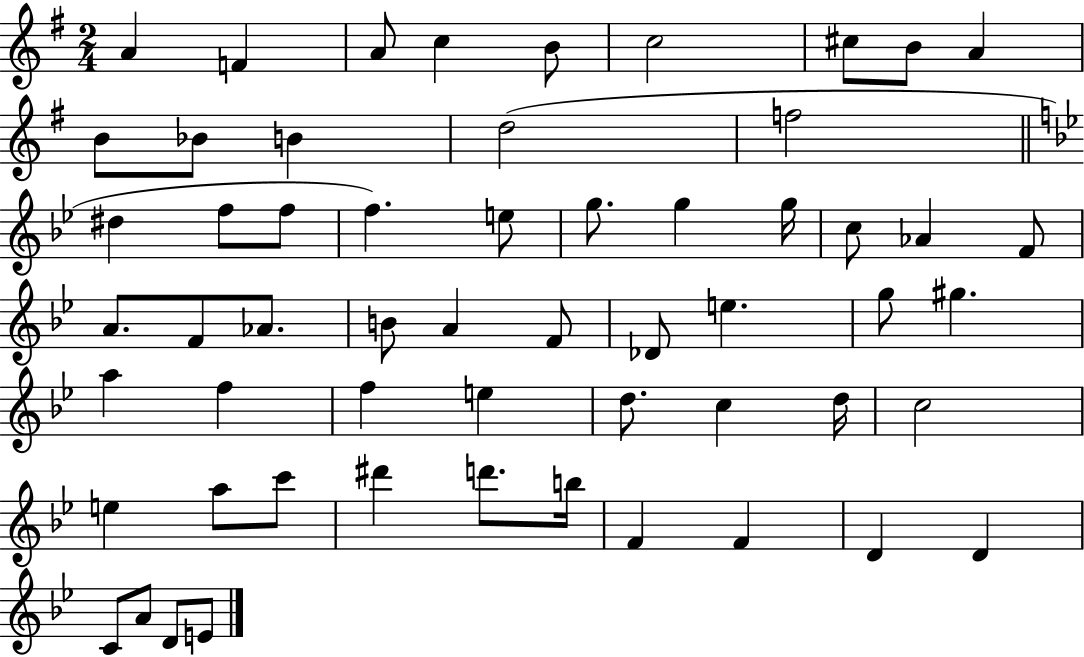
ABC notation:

X:1
T:
M:2/4
L:1/8
K:G
A2 =F2 | A c2 B | c4 | ^c B A2 |
B _B =B2 | (d4 | =f4 ||
K:Gm
^d2 f f | f3) =e | g3/2 g2 g/2 | c _A2 F |
A3/2 F _A3/2 | =B A2 F | _D =e3 | g ^g3 |
a2 f2 | f2 =e2 | d3/2 c2 d/2 | c4 |
=e2 a c' | ^d'2 =d'3/2 =b/2 | F2 F2 | D2 D2 |
C A D =E |]